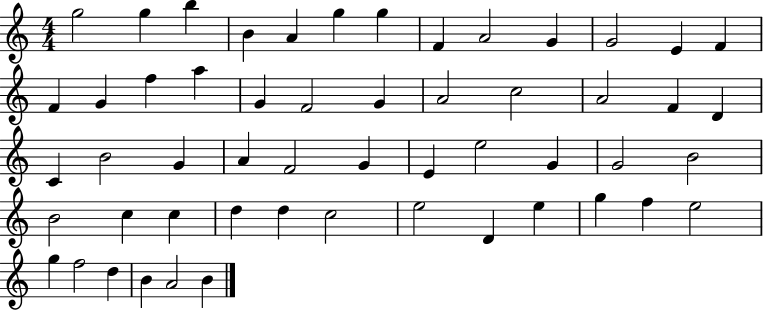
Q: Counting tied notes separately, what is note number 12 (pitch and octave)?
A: E4